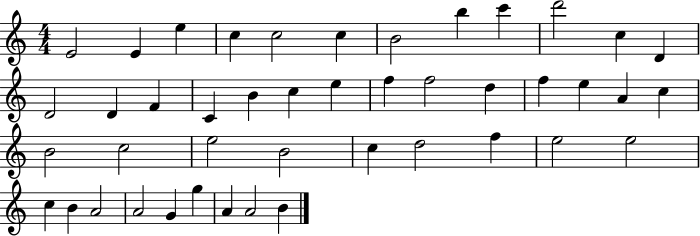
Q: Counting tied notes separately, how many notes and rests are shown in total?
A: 44